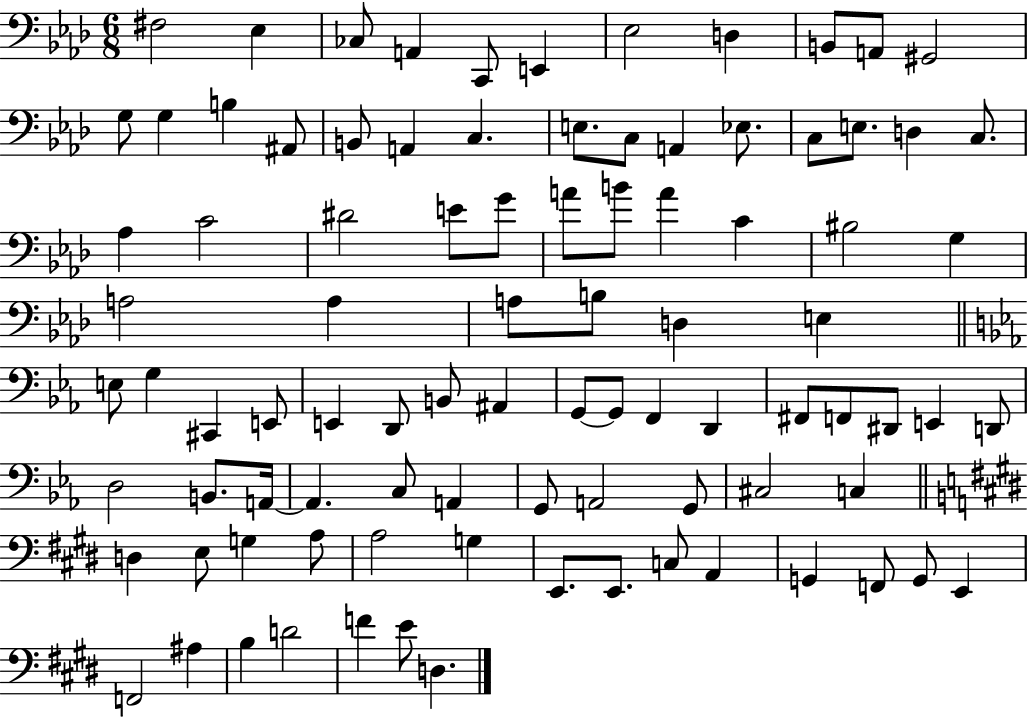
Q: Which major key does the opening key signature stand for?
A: Ab major